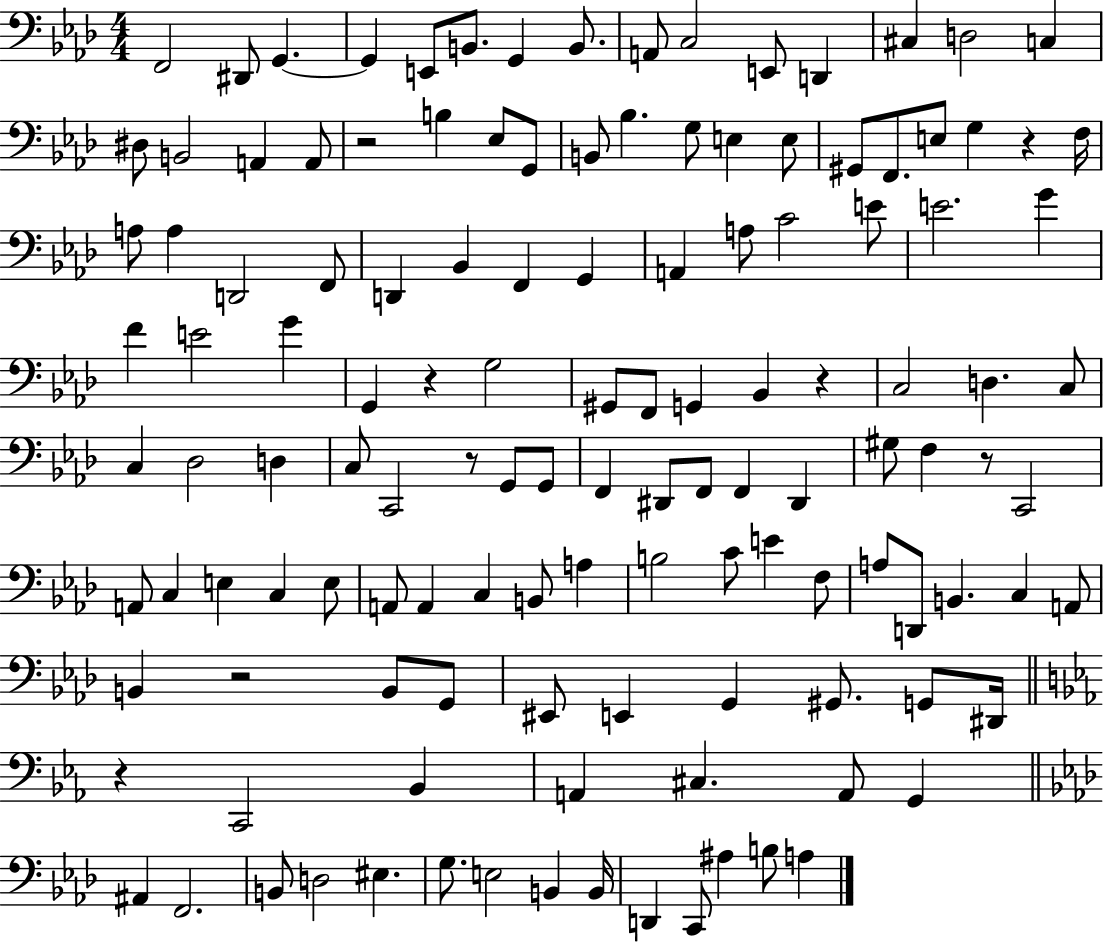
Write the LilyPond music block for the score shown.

{
  \clef bass
  \numericTimeSignature
  \time 4/4
  \key aes \major
  f,2 dis,8 g,4.~ | g,4 e,8 b,8. g,4 b,8. | a,8 c2 e,8 d,4 | cis4 d2 c4 | \break dis8 b,2 a,4 a,8 | r2 b4 ees8 g,8 | b,8 bes4. g8 e4 e8 | gis,8 f,8. e8 g4 r4 f16 | \break a8 a4 d,2 f,8 | d,4 bes,4 f,4 g,4 | a,4 a8 c'2 e'8 | e'2. g'4 | \break f'4 e'2 g'4 | g,4 r4 g2 | gis,8 f,8 g,4 bes,4 r4 | c2 d4. c8 | \break c4 des2 d4 | c8 c,2 r8 g,8 g,8 | f,4 dis,8 f,8 f,4 dis,4 | gis8 f4 r8 c,2 | \break a,8 c4 e4 c4 e8 | a,8 a,4 c4 b,8 a4 | b2 c'8 e'4 f8 | a8 d,8 b,4. c4 a,8 | \break b,4 r2 b,8 g,8 | eis,8 e,4 g,4 gis,8. g,8 dis,16 | \bar "||" \break \key c \minor r4 c,2 bes,4 | a,4 cis4. a,8 g,4 | \bar "||" \break \key f \minor ais,4 f,2. | b,8 d2 eis4. | g8. e2 b,4 b,16 | d,4 c,8 ais4 b8 a4 | \break \bar "|."
}